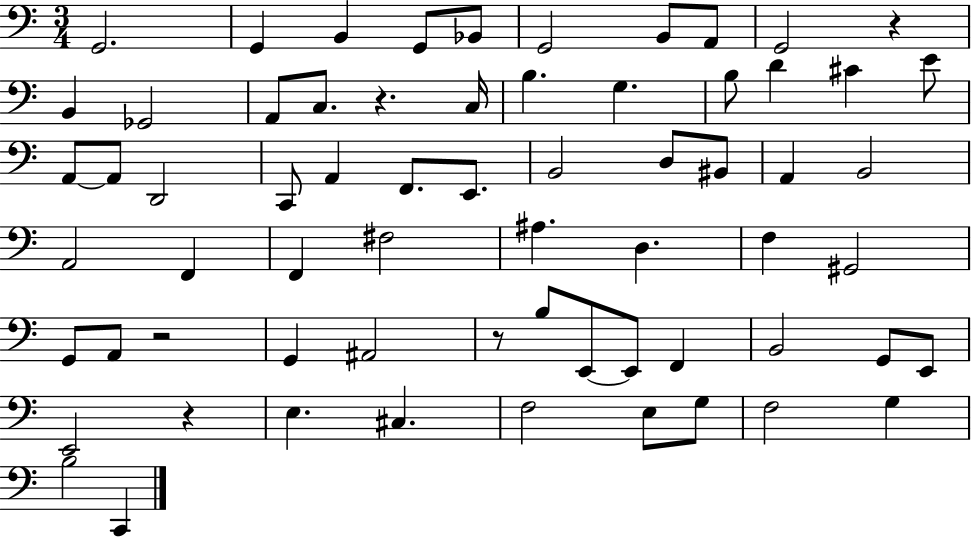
G2/h. G2/q B2/q G2/e Bb2/e G2/h B2/e A2/e G2/h R/q B2/q Gb2/h A2/e C3/e. R/q. C3/s B3/q. G3/q. B3/e D4/q C#4/q E4/e A2/e A2/e D2/h C2/e A2/q F2/e. E2/e. B2/h D3/e B#2/e A2/q B2/h A2/h F2/q F2/q F#3/h A#3/q. D3/q. F3/q G#2/h G2/e A2/e R/h G2/q A#2/h R/e B3/e E2/e E2/e F2/q B2/h G2/e E2/e E2/h R/q E3/q. C#3/q. F3/h E3/e G3/e F3/h G3/q B3/h C2/q